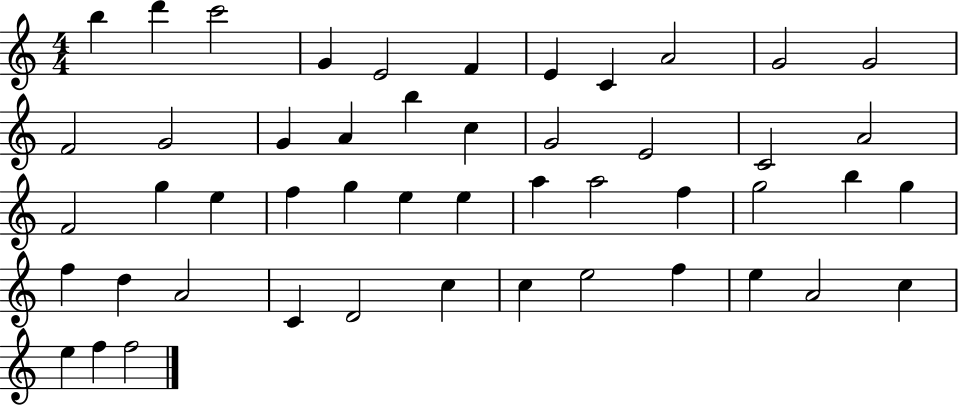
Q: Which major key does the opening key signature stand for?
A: C major